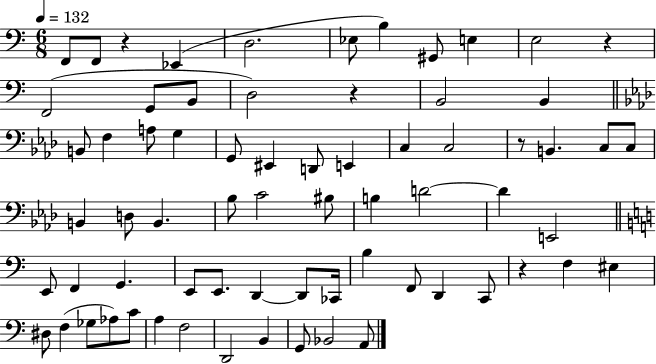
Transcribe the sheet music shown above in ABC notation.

X:1
T:
M:6/8
L:1/8
Q:1/4=132
K:C clef=bass
F,, F,, z2 (_E,,2 | D,6 | _E, B,2) ^G,, =E,2 | E,4 z2 |
(F,,4 G,, B,, | D,4) z2 | B,,4 B,,2 ||
K:Ab clef=bass
=B,, F,2 =A, G,2 | G,, ^E,,2 =D,, =E,,2 | C,2 C,4 | z =B,,3 C, C, |
=B,,2 =D, =B,,3 | B, C4 ^B, | =B,2 =D4- | =D2 =E,,4 ||
K:C clef=bass
E,, F,,2 G,,3 | E,, E,,3/2 D,,2- D,, _C,,/2 | B,2 F,, D,,2 C,, | z2 F,2 ^E,2 |
^D, (F,2 _G, _A,) C | A,2 F,4 | D,,4 B,,2 | G,, _B,,4 A,, |]